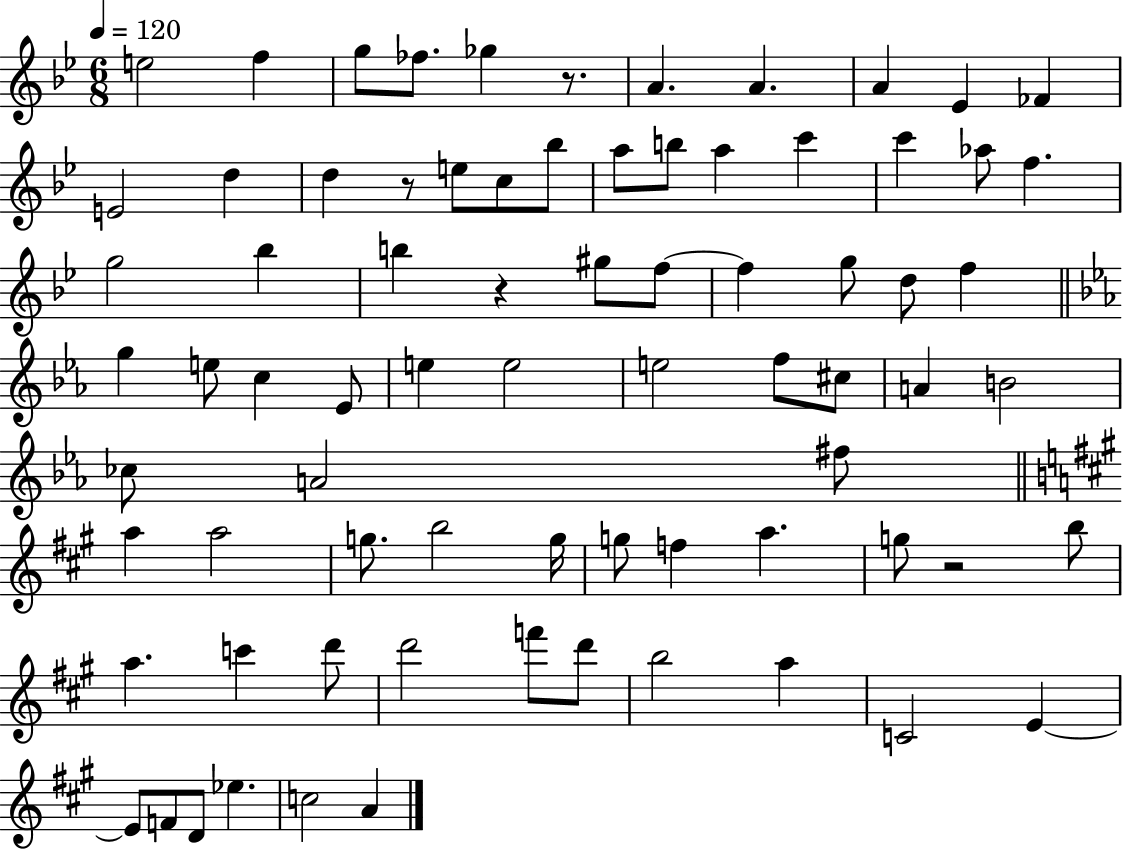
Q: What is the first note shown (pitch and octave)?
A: E5